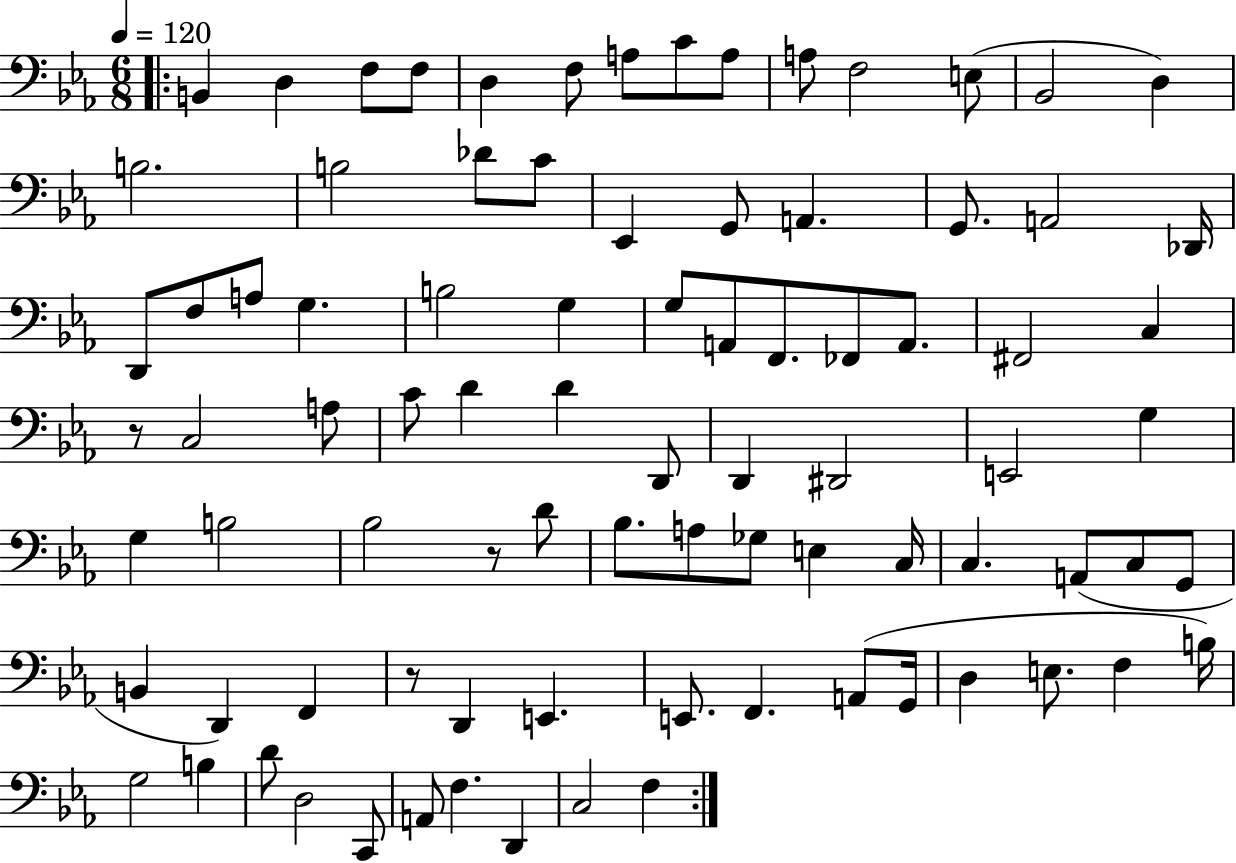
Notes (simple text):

B2/q D3/q F3/e F3/e D3/q F3/e A3/e C4/e A3/e A3/e F3/h E3/e Bb2/h D3/q B3/h. B3/h Db4/e C4/e Eb2/q G2/e A2/q. G2/e. A2/h Db2/s D2/e F3/e A3/e G3/q. B3/h G3/q G3/e A2/e F2/e. Fb2/e A2/e. F#2/h C3/q R/e C3/h A3/e C4/e D4/q D4/q D2/e D2/q D#2/h E2/h G3/q G3/q B3/h Bb3/h R/e D4/e Bb3/e. A3/e Gb3/e E3/q C3/s C3/q. A2/e C3/e G2/e B2/q D2/q F2/q R/e D2/q E2/q. E2/e. F2/q. A2/e G2/s D3/q E3/e. F3/q B3/s G3/h B3/q D4/e D3/h C2/e A2/e F3/q. D2/q C3/h F3/q